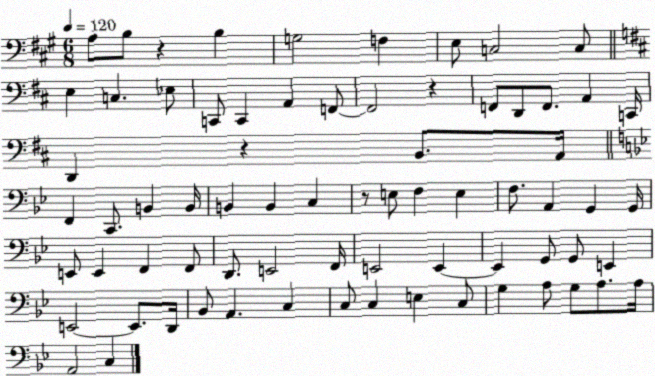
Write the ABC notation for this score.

X:1
T:
M:6/8
L:1/8
Q:1/4=120
K:A clef=bass
A, B, z2 B,2 | =G,4 =F,2 | E, =C,4 =C, ||
K:D clef=bass
E,2 =C,3 _E, | =C,, =C,,2 A,,2 =F,,- | =F,,4 z2 | =F,, D,, =F,,3/2 A,,2 =C,,/2 |
D,,2 z2 B,,3/2 A,,/2 ||
K:Gm clef=bass
F,,2 C,,3/2 =B,,2 =B,,/2 | =B,,2 =B,,2 C,2 | z =E, F,2 =E,2 | F,3/2 A,,2 G,,2 G,,/2 |
=E,, =E,,2 F,,2 F,, | D,,3/2 =E,,4 F,,/2 | =E,,4 =E,,2- | =E,,2 G,, G,, =E,,2 |
=E,,4- =E,,3/2 D,,/2 | B,, A,,3 C,2 | C, C,2 =E,2 C, | G,2 A, G, A,3/2 A,/2 |
A,,4 C,2 |]